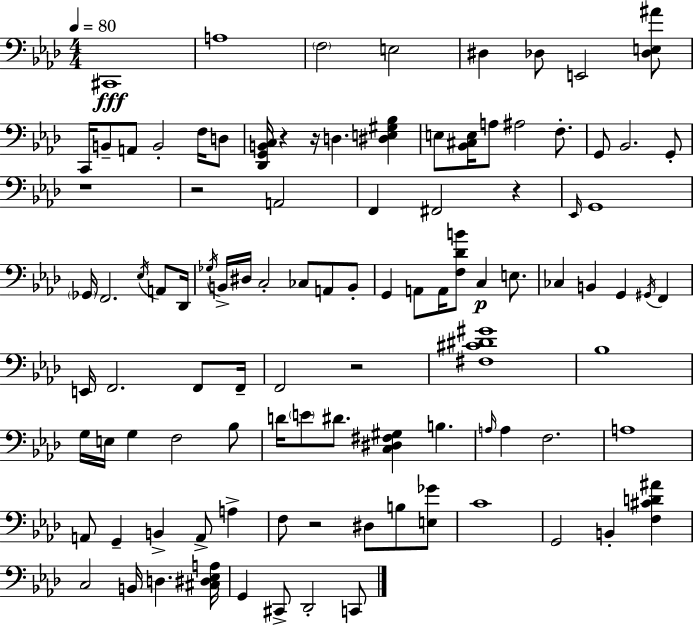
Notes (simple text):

C#2/w A3/w F3/h E3/h D#3/q Db3/e E2/h [Db3,E3,A#4]/e C2/s B2/e A2/e B2/h F3/s D3/e [Db2,G2,B2,C3]/s R/q R/s D3/q. [D#3,E3,G#3,Bb3]/q E3/e [Bb2,C#3,E3]/s A3/e A#3/h F3/e. G2/e Bb2/h. G2/e R/w R/h A2/h F2/q F#2/h R/q {Eb2/s} G2/w Gb2/s F2/h. {Eb3/s} A2/e Db2/s {Gb3/s} B2/s D#3/s C3/h Cb3/e A2/e B2/e G2/q A2/e A2/s [F3,Db4,B4]/e C3/q E3/e. Cb3/q B2/q G2/q {G#2/s} F2/q E2/s F2/h. F2/e F2/s F2/h R/h [F#3,C#4,D#4,G#4]/w Bb3/w G3/s E3/s G3/q F3/h Bb3/e D4/s E4/e D#4/e. [C3,D#3,F#3,G#3]/q B3/q. {A3/s} A3/q F3/h. A3/w A2/e G2/q B2/q A2/e A3/q F3/e R/h D#3/e B3/e [E3,Gb4]/e C4/w G2/h B2/q [F3,C#4,D4,A#4]/q C3/h B2/s D3/q. [C#3,D#3,Eb3,A3]/s G2/q C#2/e Db2/h C2/e